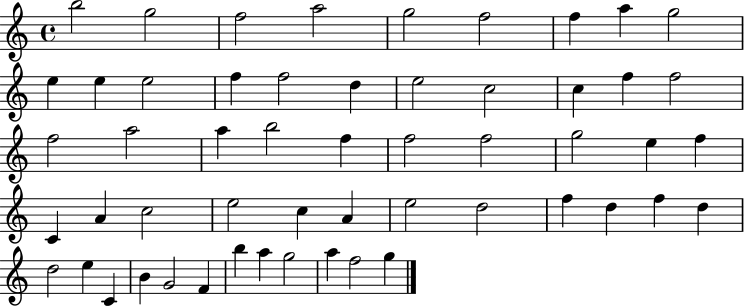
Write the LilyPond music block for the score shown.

{
  \clef treble
  \time 4/4
  \defaultTimeSignature
  \key c \major
  b''2 g''2 | f''2 a''2 | g''2 f''2 | f''4 a''4 g''2 | \break e''4 e''4 e''2 | f''4 f''2 d''4 | e''2 c''2 | c''4 f''4 f''2 | \break f''2 a''2 | a''4 b''2 f''4 | f''2 f''2 | g''2 e''4 f''4 | \break c'4 a'4 c''2 | e''2 c''4 a'4 | e''2 d''2 | f''4 d''4 f''4 d''4 | \break d''2 e''4 c'4 | b'4 g'2 f'4 | b''4 a''4 g''2 | a''4 f''2 g''4 | \break \bar "|."
}